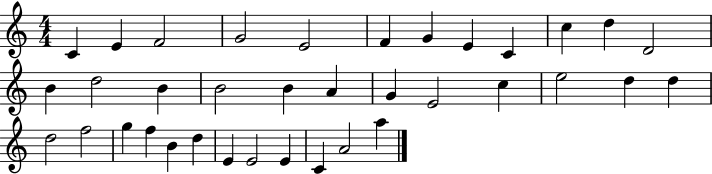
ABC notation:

X:1
T:
M:4/4
L:1/8
K:C
C2 E2 F4 | G4 E4 | F2 G2 E2 C2 | c2 d2 D4 |
B2 d4 B2 | B4 B2 A2 | G2 E4 c2 | e4 d2 d2 |
d4 f4 | g2 f2 B2 d2 | E2 E4 E2 | C2 A4 a2 |]